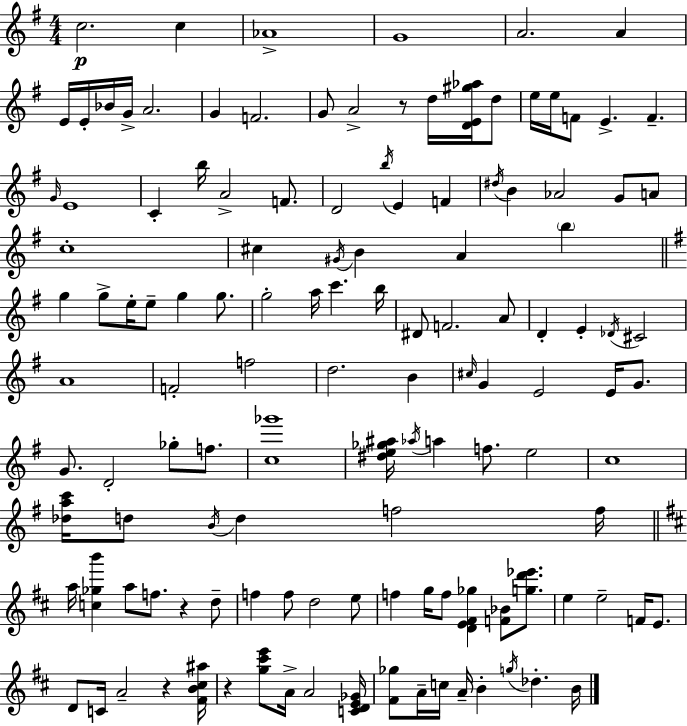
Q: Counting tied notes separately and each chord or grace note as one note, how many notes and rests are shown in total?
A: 127